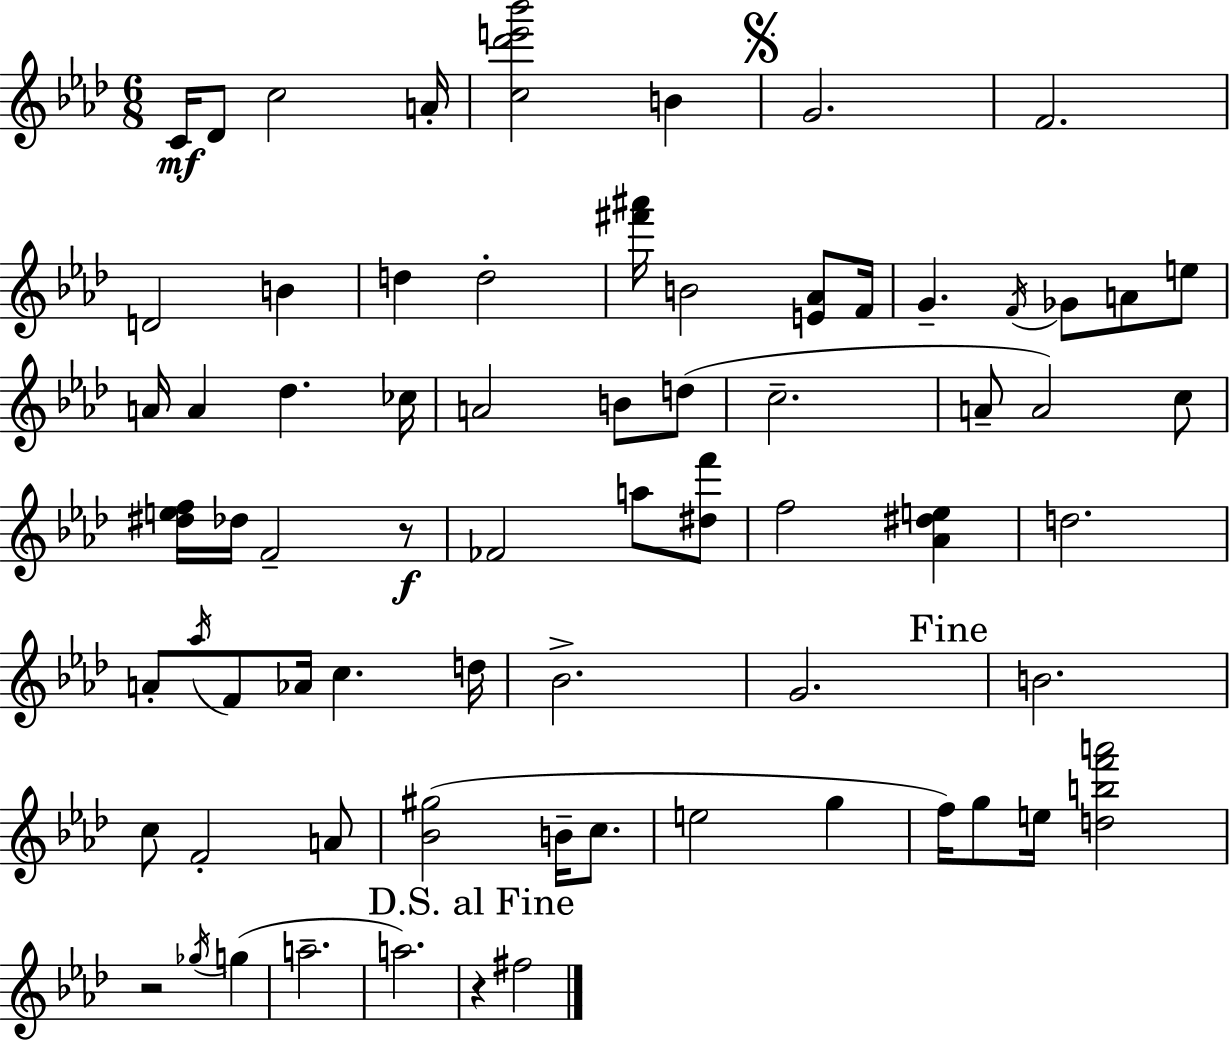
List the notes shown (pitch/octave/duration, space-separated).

C4/s Db4/e C5/h A4/s [C5,Db6,E6,Bb6]/h B4/q G4/h. F4/h. D4/h B4/q D5/q D5/h [F#6,A#6]/s B4/h [E4,Ab4]/e F4/s G4/q. {F4/s} Gb4/e A4/e E5/e A4/s A4/q Db5/q. Cb5/s A4/h B4/e D5/e C5/h. A4/e A4/h C5/e [D#5,E5,F5]/s Db5/s F4/h R/e Fb4/h A5/e [D#5,F6]/e F5/h [Ab4,D#5,E5]/q D5/h. A4/e {Ab5/s} F4/e Ab4/s C5/q. D5/s Bb4/h. G4/h. B4/h. C5/e F4/h A4/e [Bb4,G#5]/h B4/s C5/e. E5/h G5/q F5/s G5/e E5/s [D5,B5,F6,A6]/h R/h {Gb5/s} G5/q A5/h. A5/h. R/q F#5/h